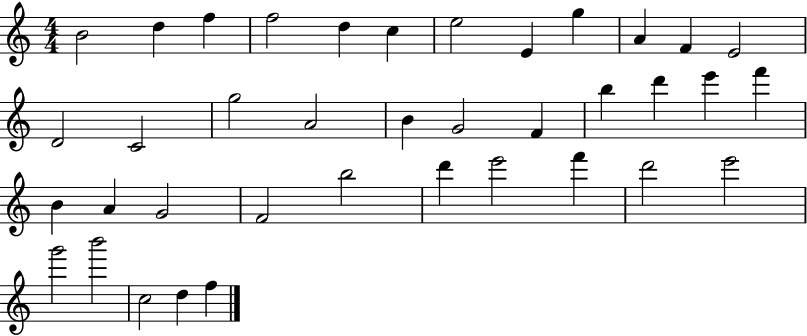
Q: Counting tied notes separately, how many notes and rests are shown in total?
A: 38